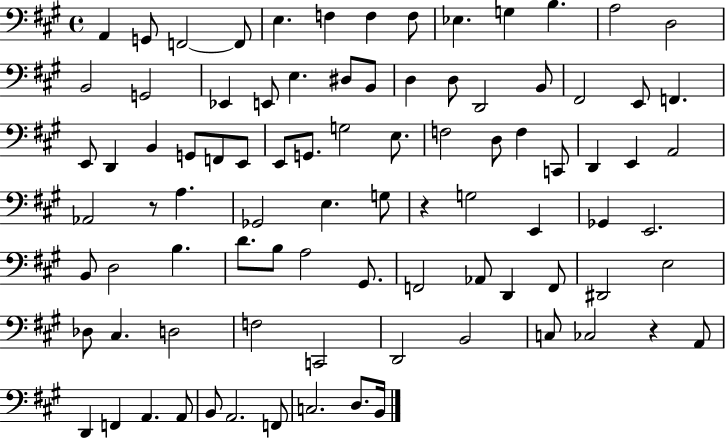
{
  \clef bass
  \time 4/4
  \defaultTimeSignature
  \key a \major
  a,4 g,8 f,2~ f,8 | e4. f4 f4 f8 | ees4. g4 b4. | a2 d2 | \break b,2 g,2 | ees,4 e,8 e4. dis8 b,8 | d4 d8 d,2 b,8 | fis,2 e,8 f,4. | \break e,8 d,4 b,4 g,8 f,8 e,8 | e,8 g,8. g2 e8. | f2 d8 f4 c,8 | d,4 e,4 a,2 | \break aes,2 r8 a4. | ges,2 e4. g8 | r4 g2 e,4 | ges,4 e,2. | \break b,8 d2 b4. | d'8. b8 a2 gis,8. | f,2 aes,8 d,4 f,8 | dis,2 e2 | \break des8 cis4. d2 | f2 c,2 | d,2 b,2 | c8 ces2 r4 a,8 | \break d,4 f,4 a,4. a,8 | b,8 a,2. f,8 | c2. d8. b,16 | \bar "|."
}